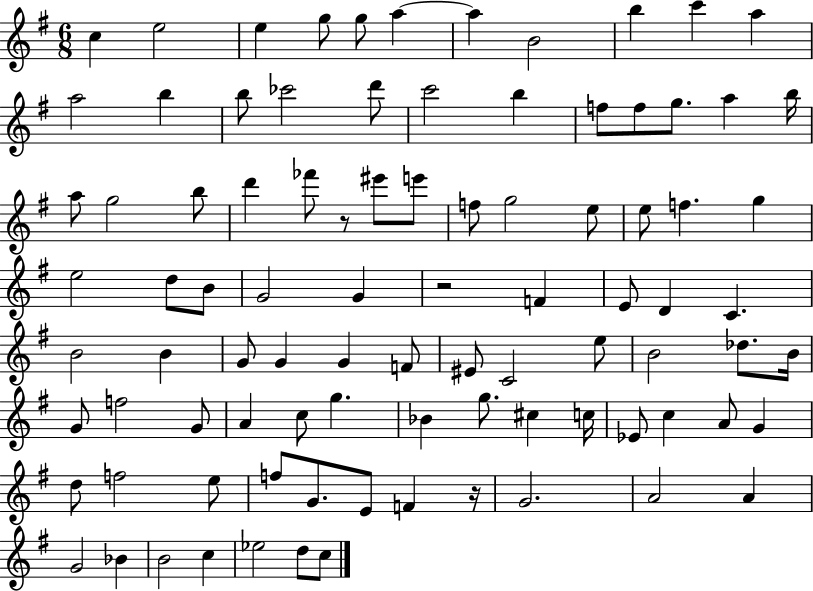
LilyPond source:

{
  \clef treble
  \numericTimeSignature
  \time 6/8
  \key g \major
  c''4 e''2 | e''4 g''8 g''8 a''4~ | a''4 b'2 | b''4 c'''4 a''4 | \break a''2 b''4 | b''8 ces'''2 d'''8 | c'''2 b''4 | f''8 f''8 g''8. a''4 b''16 | \break a''8 g''2 b''8 | d'''4 fes'''8 r8 eis'''8 e'''8 | f''8 g''2 e''8 | e''8 f''4. g''4 | \break e''2 d''8 b'8 | g'2 g'4 | r2 f'4 | e'8 d'4 c'4. | \break b'2 b'4 | g'8 g'4 g'4 f'8 | eis'8 c'2 e''8 | b'2 des''8. b'16 | \break g'8 f''2 g'8 | a'4 c''8 g''4. | bes'4 g''8. cis''4 c''16 | ees'8 c''4 a'8 g'4 | \break d''8 f''2 e''8 | f''8 g'8. e'8 f'4 r16 | g'2. | a'2 a'4 | \break g'2 bes'4 | b'2 c''4 | ees''2 d''8 c''8 | \bar "|."
}